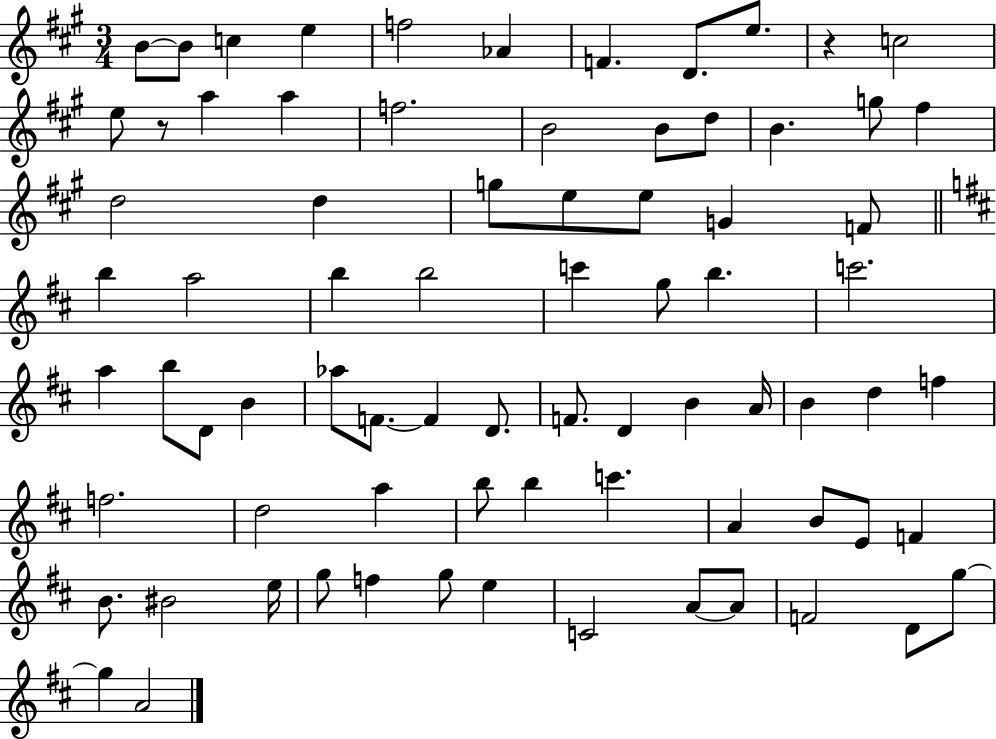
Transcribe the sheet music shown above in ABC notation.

X:1
T:
M:3/4
L:1/8
K:A
B- B =c2 e2 | =f4 _A2 | =F3 D3/2 e3/2 | z2 =c4 |
e z a2 a2 | =f6 | B4 B d | B3 =g f2 |
d4 d2 | =g e e =G2 =F ||
K:D
b2 a4 | b2 b4 | =c'2 g b3 | =c'6 |
a2 b D B2 | _a =F3/2- =F2 D3/2 | =F3/2 D2 B2 A/2 | B2 d2 =f2 |
=f6 | d4 a2 | b b2 =c'3 | A2 B E =F2 |
B3/2 ^B4 e/2 | g =f2 g e2 | =C4 A- A | =F4 D g- |
g2 A4 |]